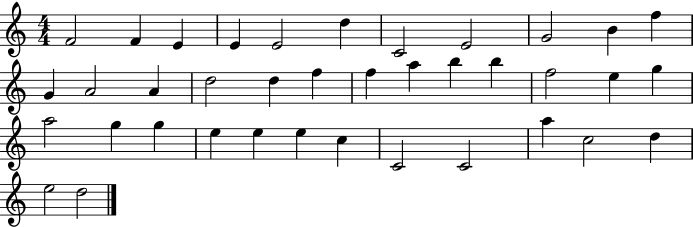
{
  \clef treble
  \numericTimeSignature
  \time 4/4
  \key c \major
  f'2 f'4 e'4 | e'4 e'2 d''4 | c'2 e'2 | g'2 b'4 f''4 | \break g'4 a'2 a'4 | d''2 d''4 f''4 | f''4 a''4 b''4 b''4 | f''2 e''4 g''4 | \break a''2 g''4 g''4 | e''4 e''4 e''4 c''4 | c'2 c'2 | a''4 c''2 d''4 | \break e''2 d''2 | \bar "|."
}